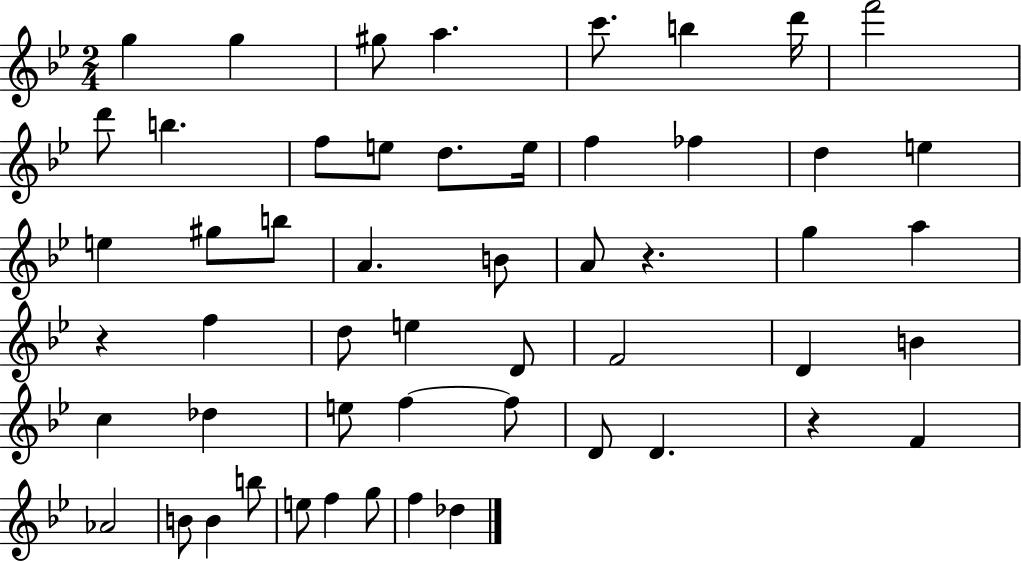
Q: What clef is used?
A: treble